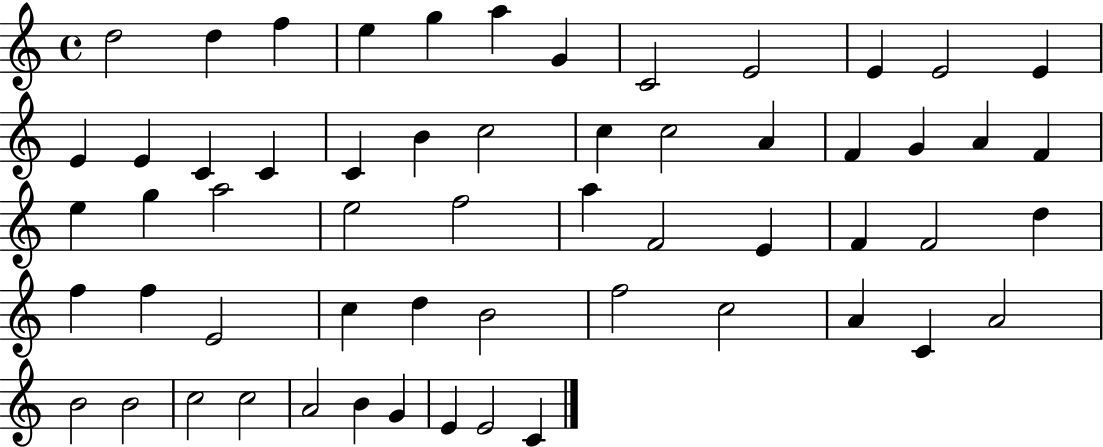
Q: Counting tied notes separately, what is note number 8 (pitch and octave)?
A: C4